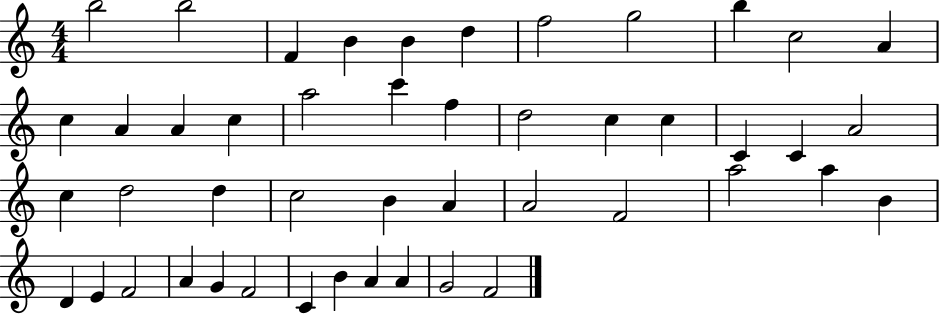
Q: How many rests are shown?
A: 0